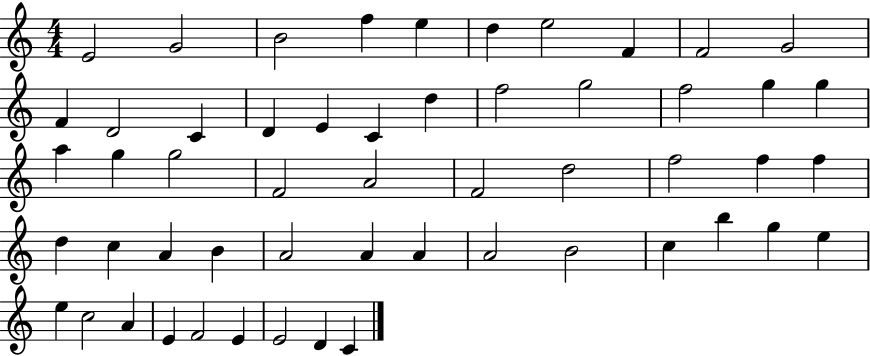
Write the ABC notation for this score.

X:1
T:
M:4/4
L:1/8
K:C
E4 G4 | B4 f2 e2 | d2 e4 F2 | F4 G4 |
F2 D4 C2 | D2 E2 C2 d2 | f4 g4 | f4 g2 g2 |
a2 g2 g4 | F4 A4 | F4 d4 | f4 f2 f2 |
d2 c2 A2 B2 | A4 A2 A2 | A4 B4 | c2 b2 g2 e2 |
e2 c4 A2 | E2 F4 E2 | E4 D2 C2 |]